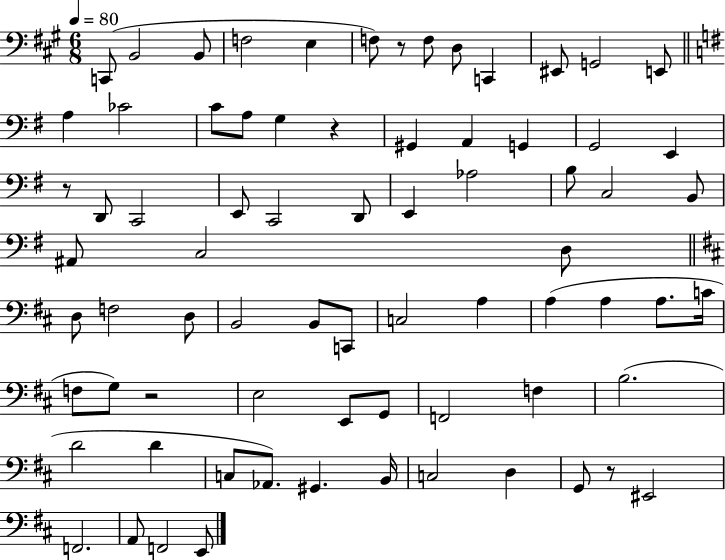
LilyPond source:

{
  \clef bass
  \numericTimeSignature
  \time 6/8
  \key a \major
  \tempo 4 = 80
  c,8( b,2 b,8 | f2 e4 | f8) r8 f8 d8 c,4 | eis,8 g,2 e,8 | \break \bar "||" \break \key g \major a4 ces'2 | c'8 a8 g4 r4 | gis,4 a,4 g,4 | g,2 e,4 | \break r8 d,8 c,2 | e,8 c,2 d,8 | e,4 aes2 | b8 c2 b,8 | \break ais,8 c2 d8 | \bar "||" \break \key d \major d8 f2 d8 | b,2 b,8 c,8 | c2 a4 | a4( a4 a8. c'16 | \break f8 g8) r2 | e2 e,8 g,8 | f,2 f4 | b2.( | \break d'2 d'4 | c8 aes,8.) gis,4. b,16 | c2 d4 | g,8 r8 eis,2 | \break f,2. | a,8 f,2 e,8 | \bar "|."
}